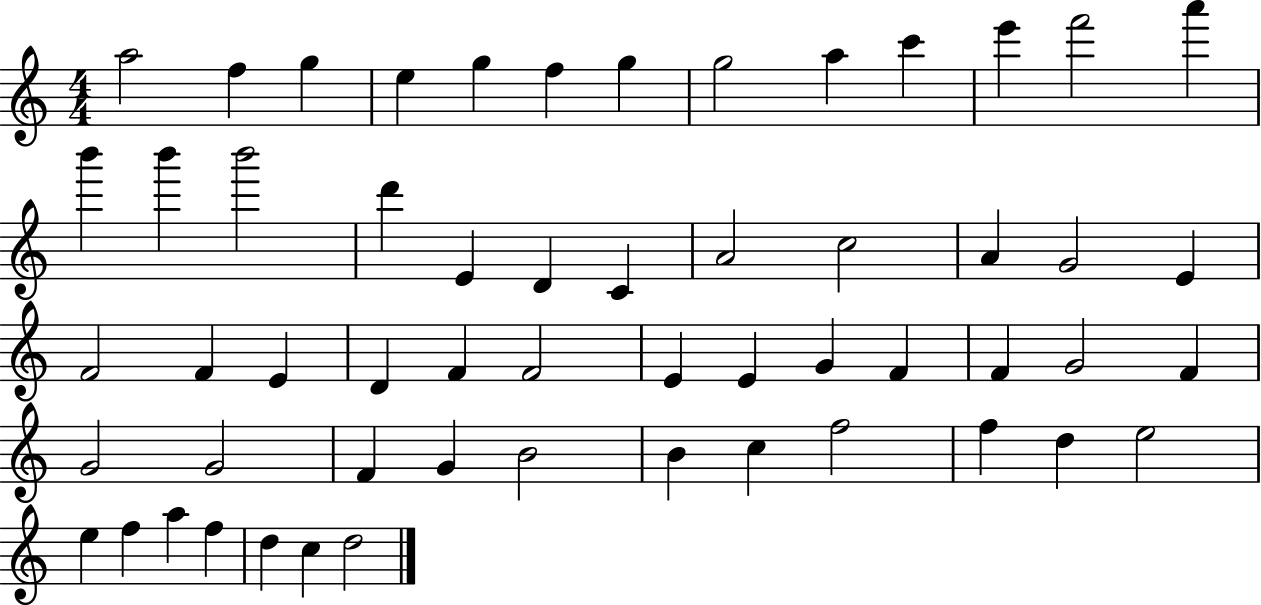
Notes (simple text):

A5/h F5/q G5/q E5/q G5/q F5/q G5/q G5/h A5/q C6/q E6/q F6/h A6/q B6/q B6/q B6/h D6/q E4/q D4/q C4/q A4/h C5/h A4/q G4/h E4/q F4/h F4/q E4/q D4/q F4/q F4/h E4/q E4/q G4/q F4/q F4/q G4/h F4/q G4/h G4/h F4/q G4/q B4/h B4/q C5/q F5/h F5/q D5/q E5/h E5/q F5/q A5/q F5/q D5/q C5/q D5/h